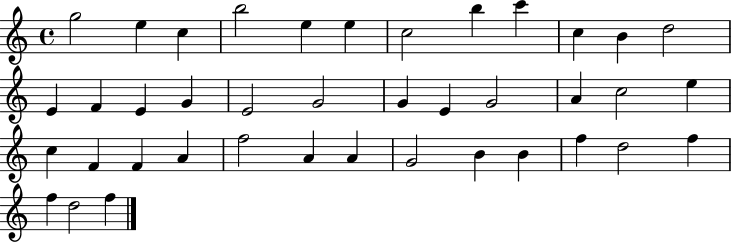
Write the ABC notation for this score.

X:1
T:
M:C
L:1/8
K:C
g4 e2 c2 | b4 e2 e2 | c4 b2 c'2 | c2 B2 d4 |
E2 F2 E2 G2 | E4 G4 | G2 E2 G4 | A2 c4 e2 |
c2 F2 F2 A2 | f4 A2 A2 | G4 B2 B2 | f2 d4 f2 |
f2 d4 f2 |]